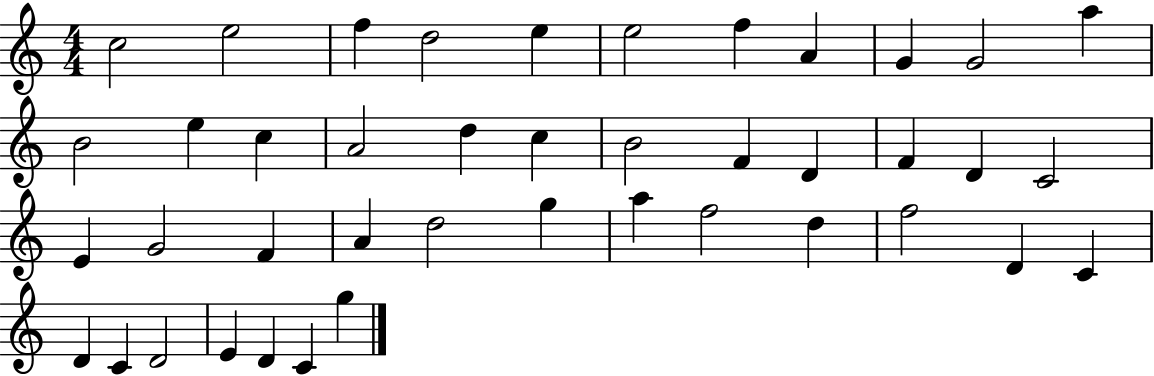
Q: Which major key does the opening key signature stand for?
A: C major